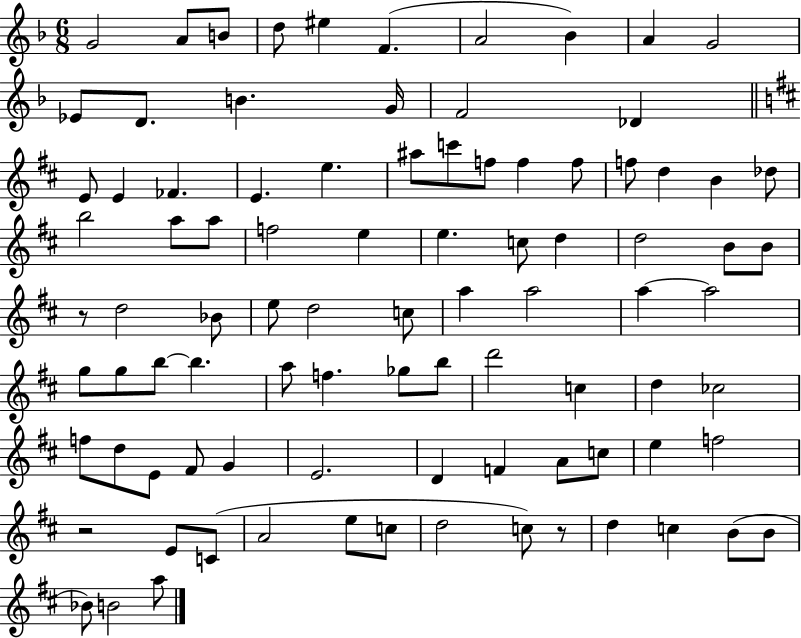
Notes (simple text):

G4/h A4/e B4/e D5/e E#5/q F4/q. A4/h Bb4/q A4/q G4/h Eb4/e D4/e. B4/q. G4/s F4/h Db4/q E4/e E4/q Fb4/q. E4/q. E5/q. A#5/e C6/e F5/e F5/q F5/e F5/e D5/q B4/q Db5/e B5/h A5/e A5/e F5/h E5/q E5/q. C5/e D5/q D5/h B4/e B4/e R/e D5/h Bb4/e E5/e D5/h C5/e A5/q A5/h A5/q A5/h G5/e G5/e B5/e B5/q. A5/e F5/q. Gb5/e B5/e D6/h C5/q D5/q Cb5/h F5/e D5/e E4/e F#4/e G4/q E4/h. D4/q F4/q A4/e C5/e E5/q F5/h R/h E4/e C4/e A4/h E5/e C5/e D5/h C5/e R/e D5/q C5/q B4/e B4/e Bb4/e B4/h A5/e